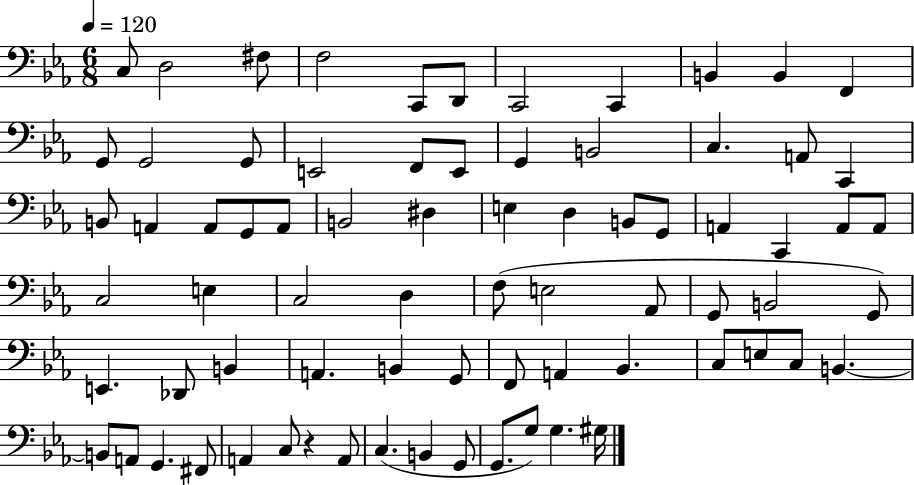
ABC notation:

X:1
T:
M:6/8
L:1/8
Q:1/4=120
K:Eb clef=bass
C, D,4 ^F, | F,4 C,, D,, | C,,4 C,,2 | =B,,2 =B,,2 F,,2 |
G,, G,,4 G,, | =E,,4 F,, =E,, | G,,2 =B,,4 | C,3 =A,, C,,2 |
=B,, =A,,2 =A,, G,, =A,, | =B,,4 ^D,2 | =E,2 D,2 =B,, G,, | =A,,2 C,,2 =A,, =A,, |
C,4 =E,2 | C,4 D,2 | (F, =E,4 A,, | G,, =B,,4 G,,) |
=E,,3 _D,, =B,,2 | =A,,3 =B,,2 G,, | F,, =A,,2 B,,3 | C, =E, C, =B,,3- |
=B,, =A,, G,,3 ^F,, | =A,,2 C, z2 =A,, | (C,3 =B,,2 G,, | G,,3/2 G,) G,3 ^G,/2 |]